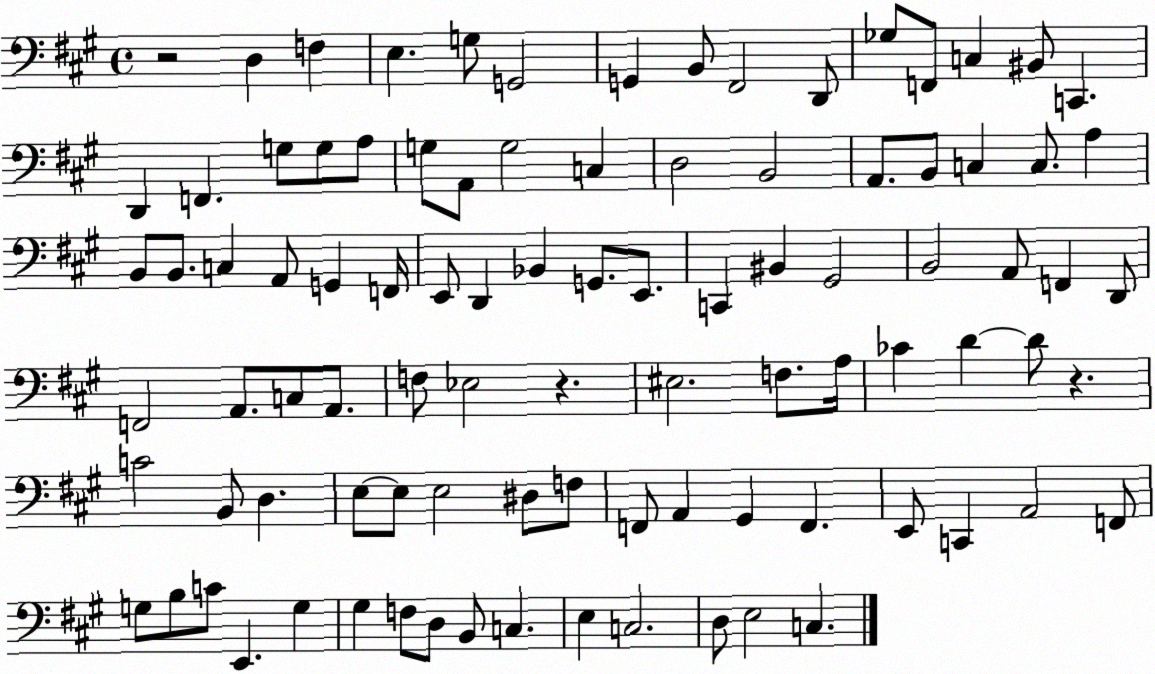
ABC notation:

X:1
T:
M:C
L:1/8
K:A clef=bass
z4 D,2 =F,2 | E,3 =G, =G,,4 | =G,,2 B,, F,,4 D,, | _G, =F,, =C,2 ^B,, =C,,3 |
D,,2 =F,,3 =G, =G, A, | =G, A,, =G,4 =C,2 | D,4 B,,4 | A,,3/2 B,, =C,2 =C,3/2 A,2 |
B,, B,,3/2 =C,2 A,, =G,,2 =F,,/2 | E,, D,,2 _B,,2 =G,,3/2 E,,3/2 | =C,,2 ^B,,2 G,,4 | B,,4 A,, =F,,2 D,, |
=F,,4 A,,3/2 =C, A,,3/2 | =F, _E,4 z3 | ^E,6 =F,3/2 A,/2 | _C2 D2- D z3 |
=C4 B,, D,3 | E,- E, E,4 ^D, =F, | =F,, A,,2 G,,2 =F,,3 | E,, =C,,2 A,,4 =F,, |
=G, B, =C E,,3 =G,2 | G,2 =F, D, B,, =C,3 | E,2 =C,6 | D, E,4 =C,3 |]